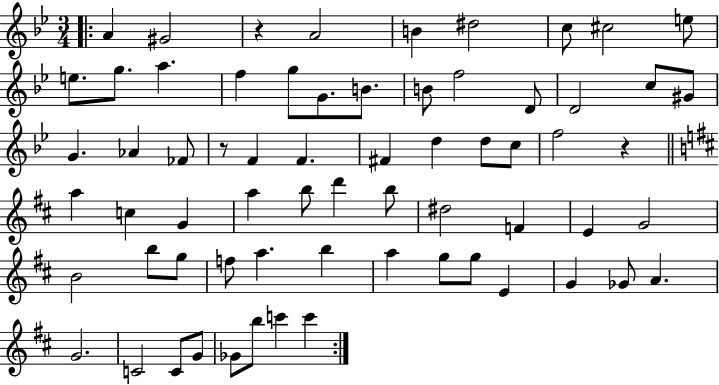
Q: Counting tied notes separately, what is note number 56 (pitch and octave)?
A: G4